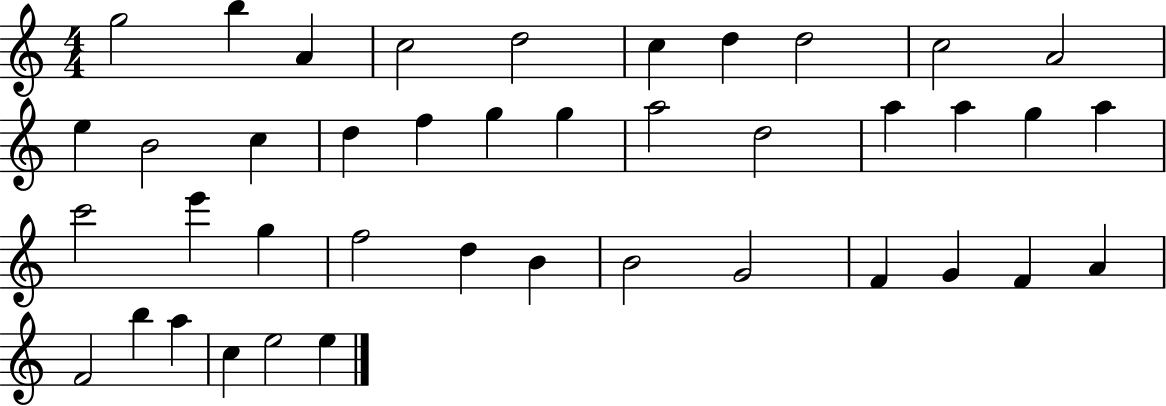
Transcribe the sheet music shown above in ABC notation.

X:1
T:
M:4/4
L:1/8
K:C
g4 b2 A2 | c4 d4 | c2 d2 d4 | c4 A4 |
e2 B4 c2 | d2 f2 g2 g2 | a4 d4 | a2 a2 g2 a2 |
c'4 e'2 g2 | f4 d2 B2 | B4 G4 | F2 G2 F2 A2 |
F4 b2 a2 | c2 e4 e2 |]